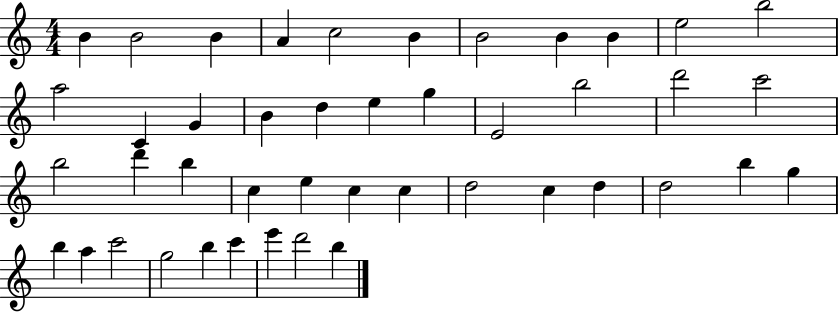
B4/q B4/h B4/q A4/q C5/h B4/q B4/h B4/q B4/q E5/h B5/h A5/h C4/q G4/q B4/q D5/q E5/q G5/q E4/h B5/h D6/h C6/h B5/h D6/q B5/q C5/q E5/q C5/q C5/q D5/h C5/q D5/q D5/h B5/q G5/q B5/q A5/q C6/h G5/h B5/q C6/q E6/q D6/h B5/q